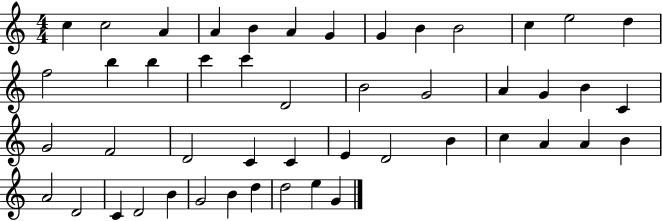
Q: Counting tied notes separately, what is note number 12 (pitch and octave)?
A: E5